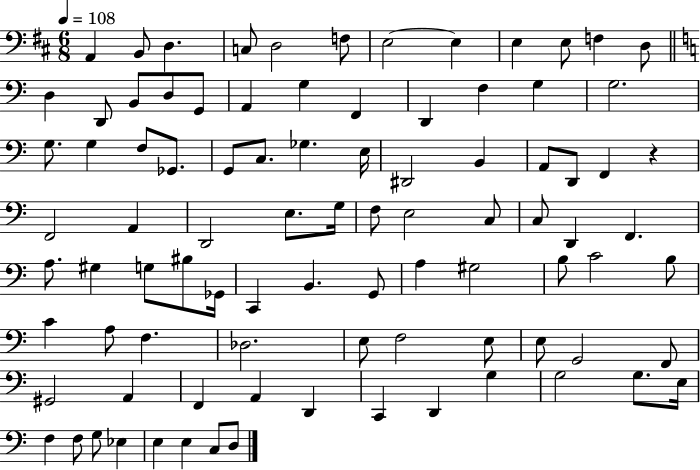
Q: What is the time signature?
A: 6/8